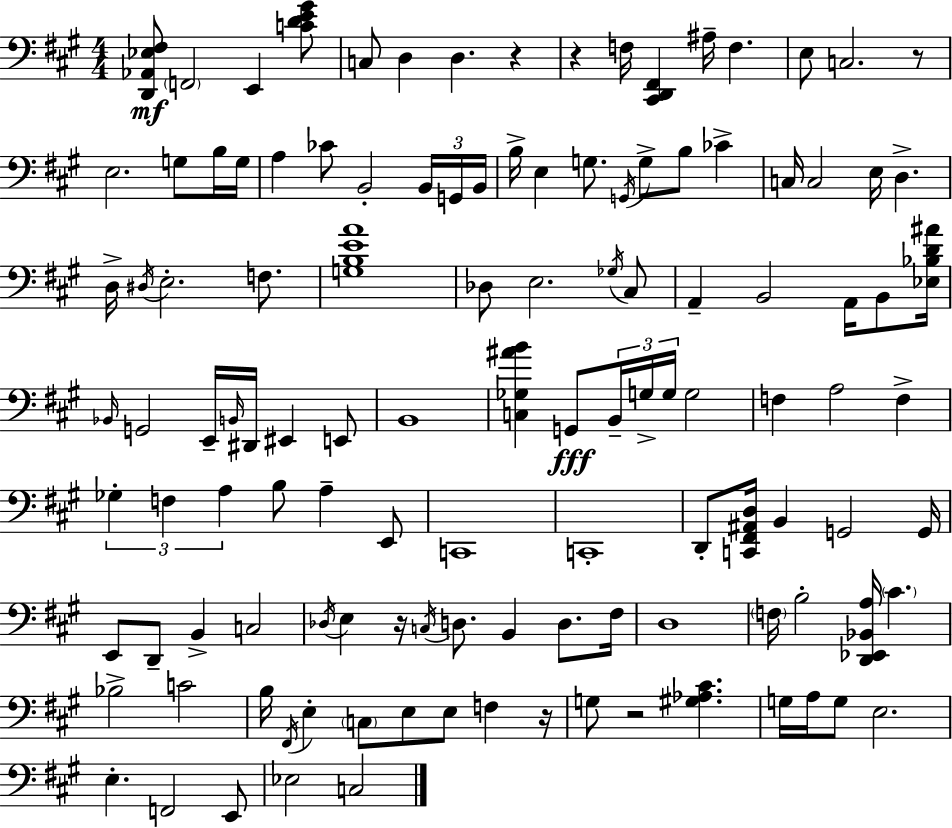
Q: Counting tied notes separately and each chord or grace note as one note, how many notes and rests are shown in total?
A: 120